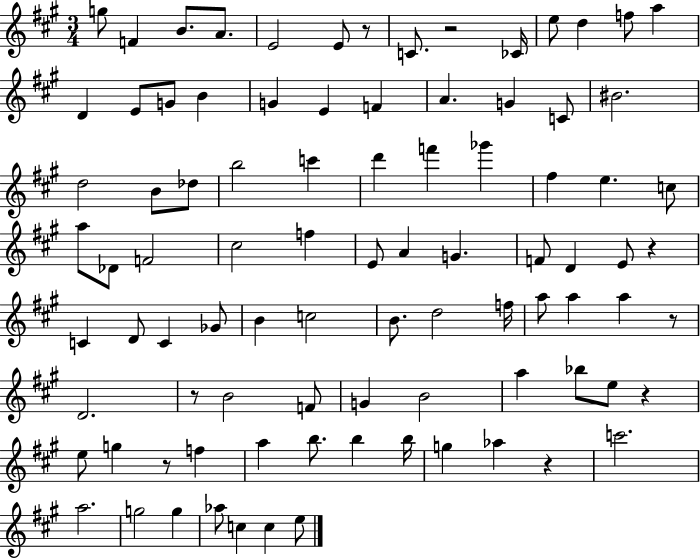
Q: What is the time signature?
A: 3/4